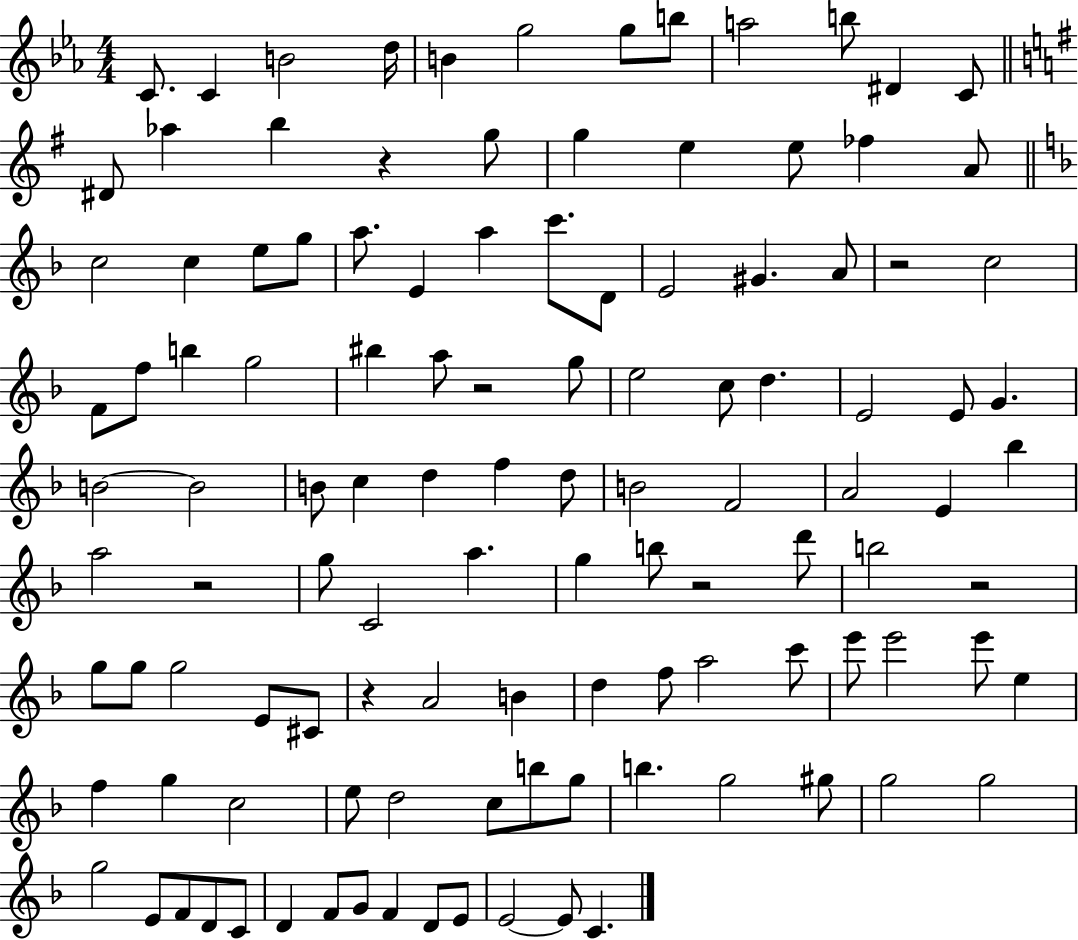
X:1
T:
M:4/4
L:1/8
K:Eb
C3/2 C2 =B4 d/2 | =B2 g4 g =b | =a4 =b ^D2 C ||
K:G
^D _a2 b2 z2 g | g2 e2 e _f2 A ||
K:Dm
c4 c2 e g | a3/2 E2 a2 c'3/2 D | E4 ^G3 A | z4 c4 |
F f =b2 g4 | ^b2 a z4 g | e4 c d3 | E4 E G3 |
=B4- =B4 | =B c2 d2 f2 d | =B4 F4 | A4 E2 b2 |
a4 z4 | g C4 a3 | g2 =b z4 d' | =b4 z4 |
g g g4 E ^C | z2 A4 =B2 | d2 f a4 c' | e' e'4 e' e2 |
f2 g2 c4 | e d4 c =b g | =b3 g4 ^g | g4 g4 |
g4 E F D C | D2 F G F2 D E | E4- E C3 |]